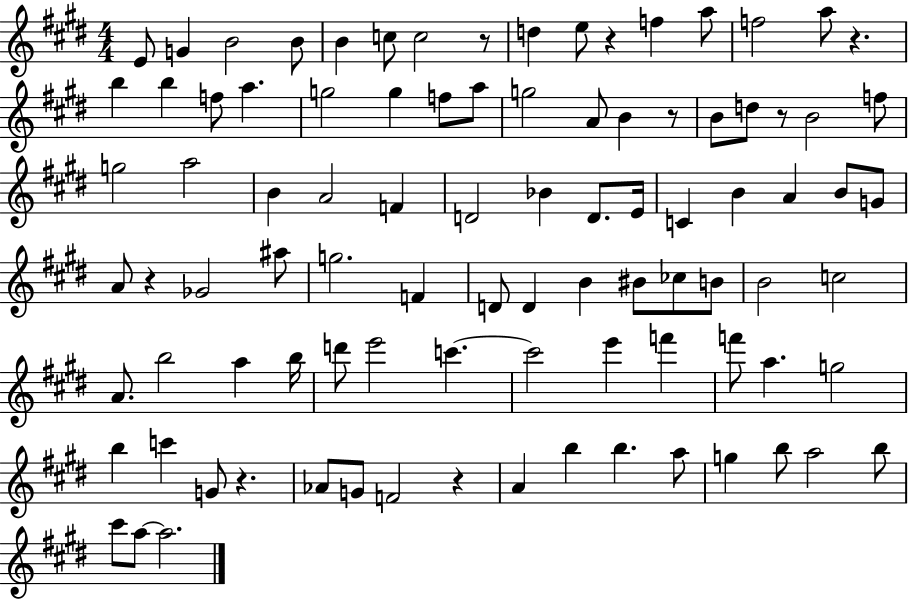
E4/e G4/q B4/h B4/e B4/q C5/e C5/h R/e D5/q E5/e R/q F5/q A5/e F5/h A5/e R/q. B5/q B5/q F5/e A5/q. G5/h G5/q F5/e A5/e G5/h A4/e B4/q R/e B4/e D5/e R/e B4/h F5/e G5/h A5/h B4/q A4/h F4/q D4/h Bb4/q D4/e. E4/s C4/q B4/q A4/q B4/e G4/e A4/e R/q Gb4/h A#5/e G5/h. F4/q D4/e D4/q B4/q B#4/e Cb5/e B4/e B4/h C5/h A4/e. B5/h A5/q B5/s D6/e E6/h C6/q. C6/h E6/q F6/q F6/e A5/q. G5/h B5/q C6/q G4/e R/q. Ab4/e G4/e F4/h R/q A4/q B5/q B5/q. A5/e G5/q B5/e A5/h B5/e C#6/e A5/e A5/h.